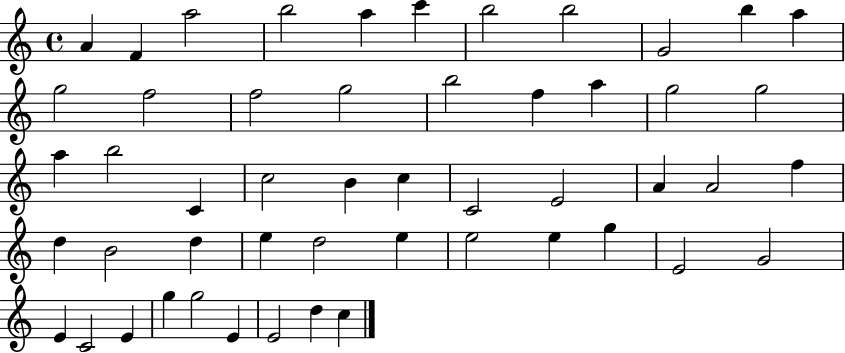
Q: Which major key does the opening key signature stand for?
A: C major